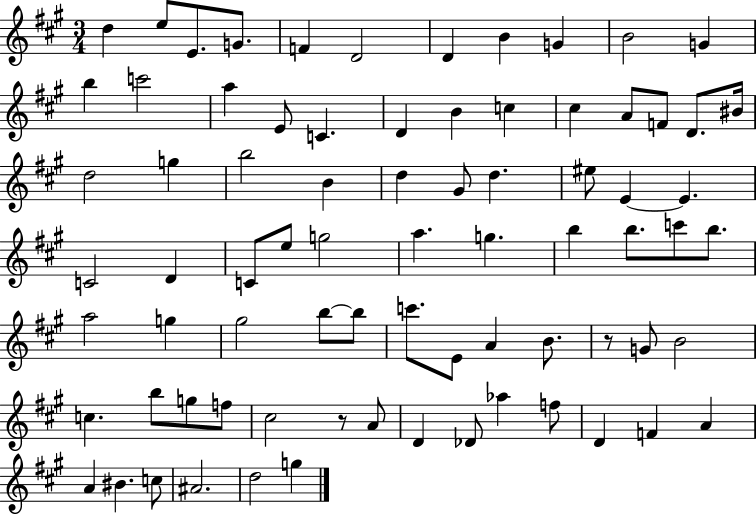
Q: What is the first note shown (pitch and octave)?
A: D5